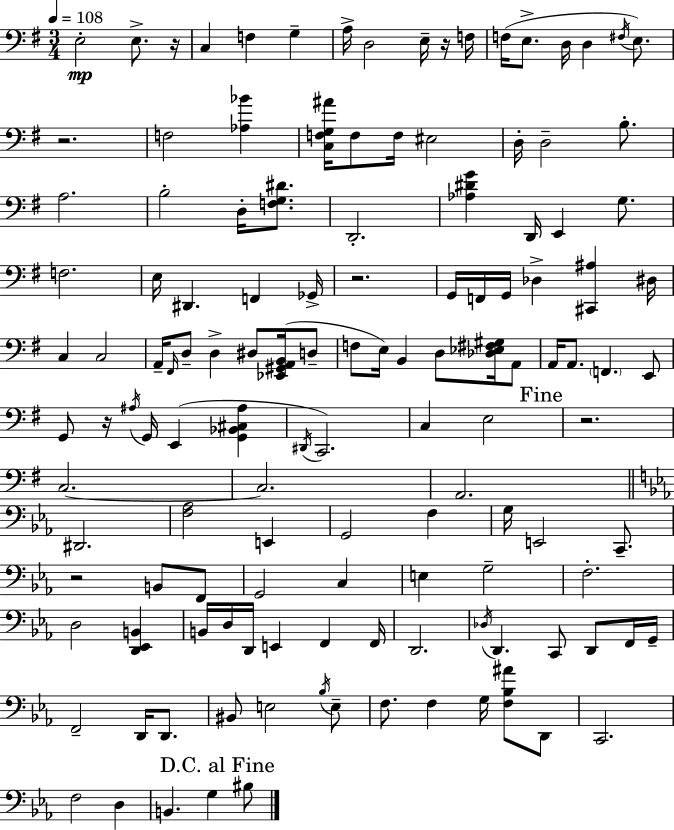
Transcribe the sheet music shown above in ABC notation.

X:1
T:
M:3/4
L:1/8
Q:1/4=108
K:G clef=bass
!mp!.E,4 !accent!E,3/2 z/2 | C,2 =F,2 !tenuto!G,2 | !accent!A,/2 D,4 !tenuto!E,/2 z/2 =F,/2 | (=F,/2 !accent!E,3/2 D,/2 D,2 {/^F,/2} E,3/2) |
z6 | =F,4 [_A,_B]2 | [C,=F,G,^A]/2 =F, =F,/2 ^E,4 | .D,/2 !tenuto!D,4 .B,3/2 |
A,6 | .B,4 .D,/2 [=F,G,^D]3/2 | .D,,6 | [_A,^DG]2 =D,,/2 E,,2 G,3/2 |
=F,6 | E,/2 ^D,,3 =F,,2 !accent!_G,,/2 | z6 | G,,/2 =F,,/2 G,,/2 !accent!_D,2 [^C,,^A,]2 ^D,/2 |
C,2 C,4 | !tenuto!A,,/2 {F,,/2} !tenuto!D, !accent!D,2 ^D, ([_E,,^G,,A,,B,,]/2 !tenuto!=D, | =F, E,/2) B,,2 D, [_D,_E,^F,^G,]/2 A,, | A,,/2 A,,3/2 =F,,3 E,, |
G,, z/2 {/^A,/2} G,,/2 (E,,2 [G,,_B,,^C,^A,]2 | {/^D,,/2} C,,6) | C,2 E,4 "^Fine"| z6 |
C,6- | C,6 | A,,6 ||
K:Eb clef=bass
^D,,6 | [F,A,]4 =E,,2 | G,,4 F,2 | G,/2 =E,,4 !tenuto!C,,3/2 |
z4 =B,, F,, | G,,4 C,2 | =E,2 !tenuto!G,4 | .F,6 |
D,4 [D,,E,,=B,,]2 | =B,,/2 D,/2 D,,/2 =E,,2 F,,2 F,,/2 | D,,6 | {/_D,/2} =D,,3 C,, =D,, F,,/2 !tenuto!G,,/2 |
!tenuto!F,,4 D,,/2 D,,3/2 | ^B,, =E,4 {/_B,/2} !tenuto!=E, | F,3/2 F,2 G,/2 [F,B,^A] D,, | C,,6 |
F,4 D,2 | =B,,3 G,2 ^B, "^D.C. al Fine"|]